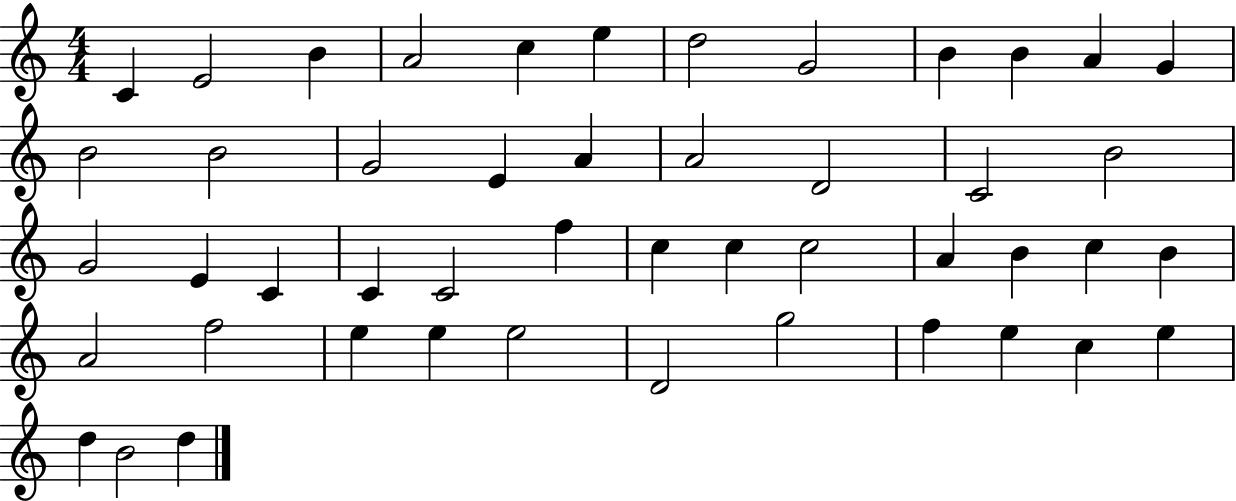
{
  \clef treble
  \numericTimeSignature
  \time 4/4
  \key c \major
  c'4 e'2 b'4 | a'2 c''4 e''4 | d''2 g'2 | b'4 b'4 a'4 g'4 | \break b'2 b'2 | g'2 e'4 a'4 | a'2 d'2 | c'2 b'2 | \break g'2 e'4 c'4 | c'4 c'2 f''4 | c''4 c''4 c''2 | a'4 b'4 c''4 b'4 | \break a'2 f''2 | e''4 e''4 e''2 | d'2 g''2 | f''4 e''4 c''4 e''4 | \break d''4 b'2 d''4 | \bar "|."
}